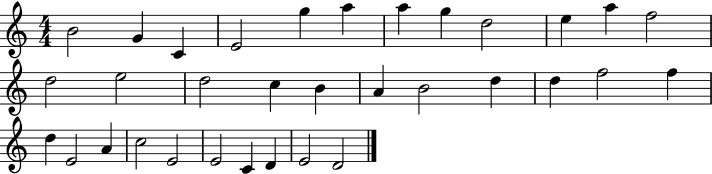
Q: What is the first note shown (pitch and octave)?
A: B4